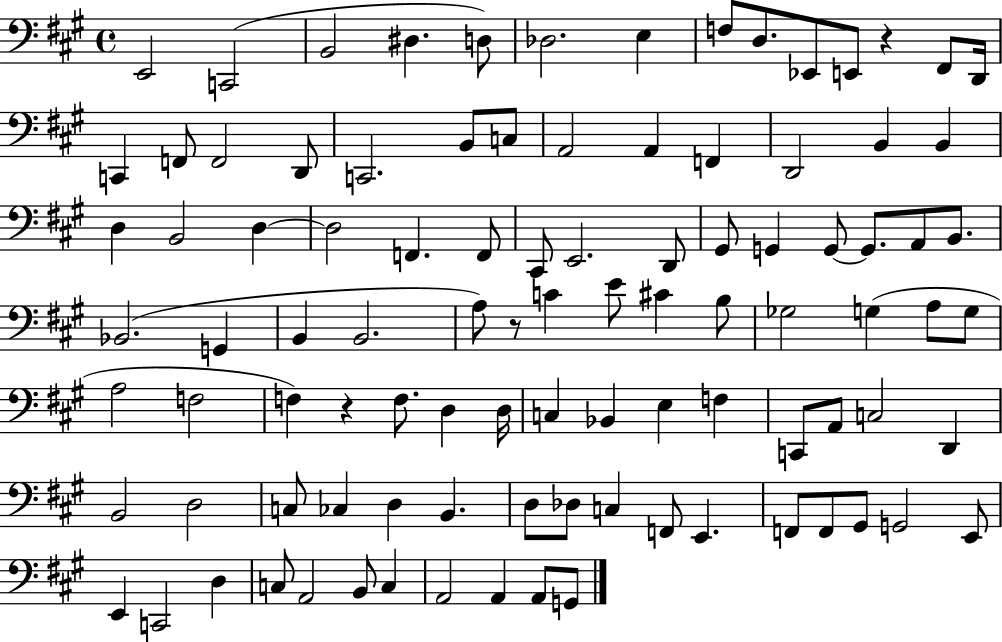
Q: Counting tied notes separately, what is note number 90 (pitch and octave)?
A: B2